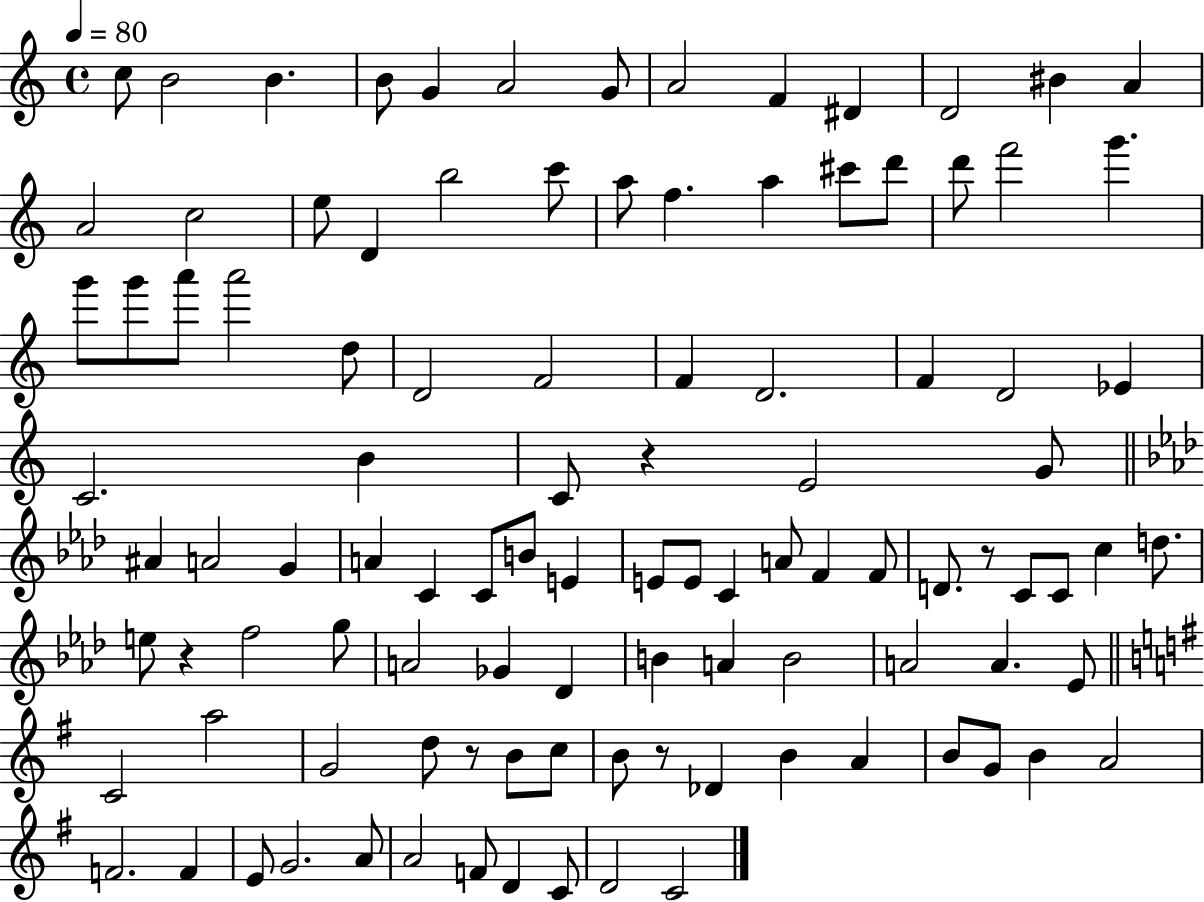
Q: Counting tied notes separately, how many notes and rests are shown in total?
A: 105